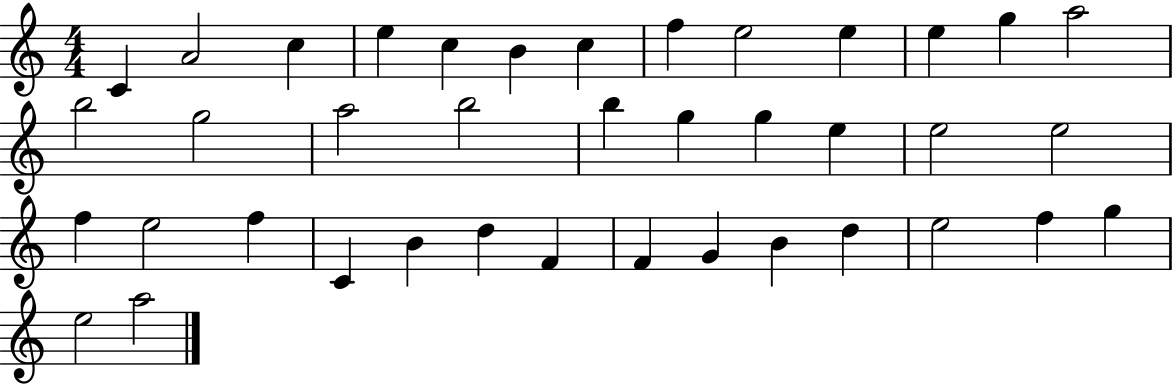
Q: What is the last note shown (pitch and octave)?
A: A5